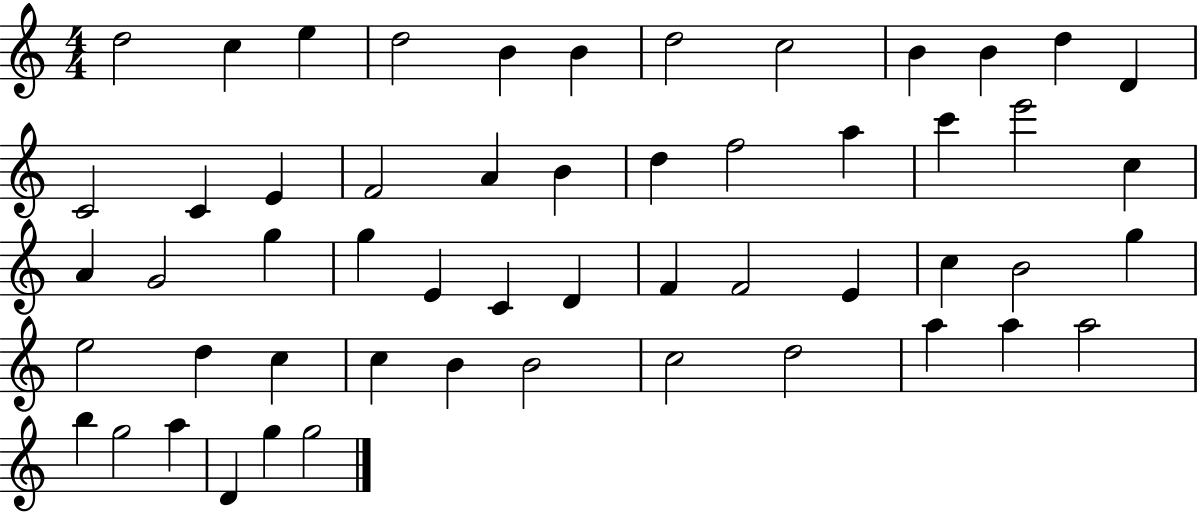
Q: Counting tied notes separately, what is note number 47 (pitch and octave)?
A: A5